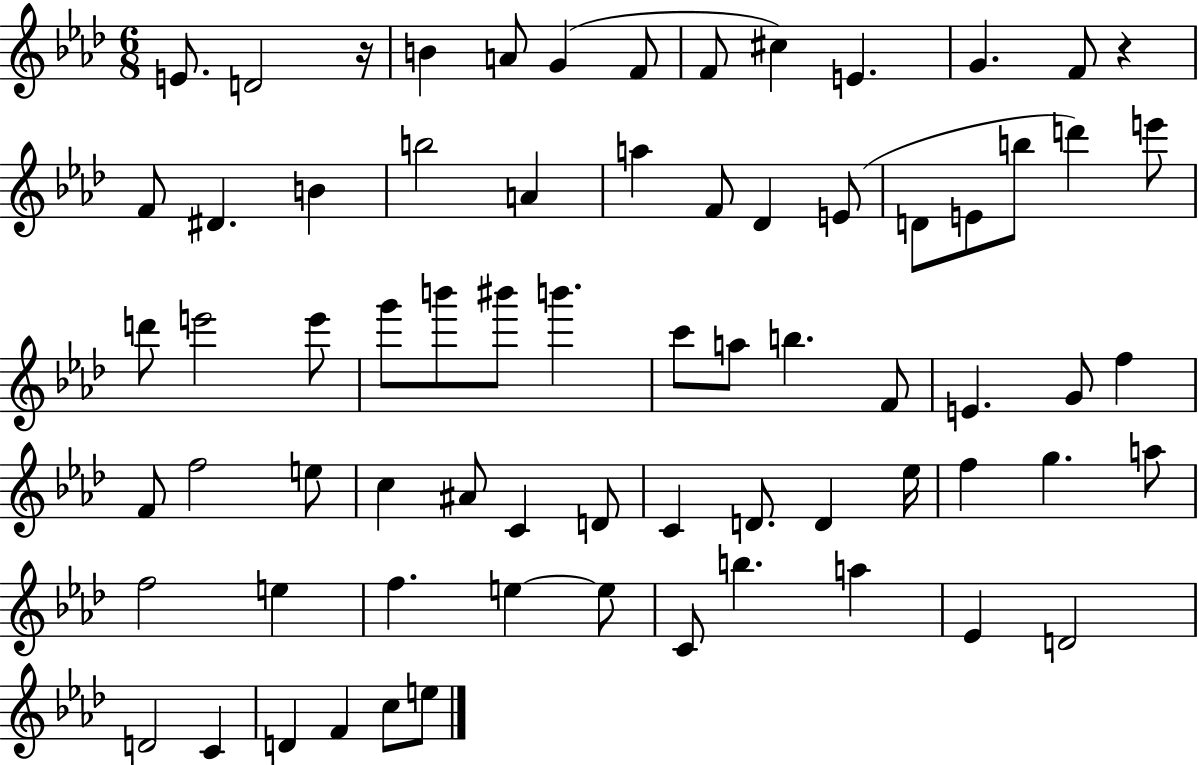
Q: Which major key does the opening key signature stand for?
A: Ab major